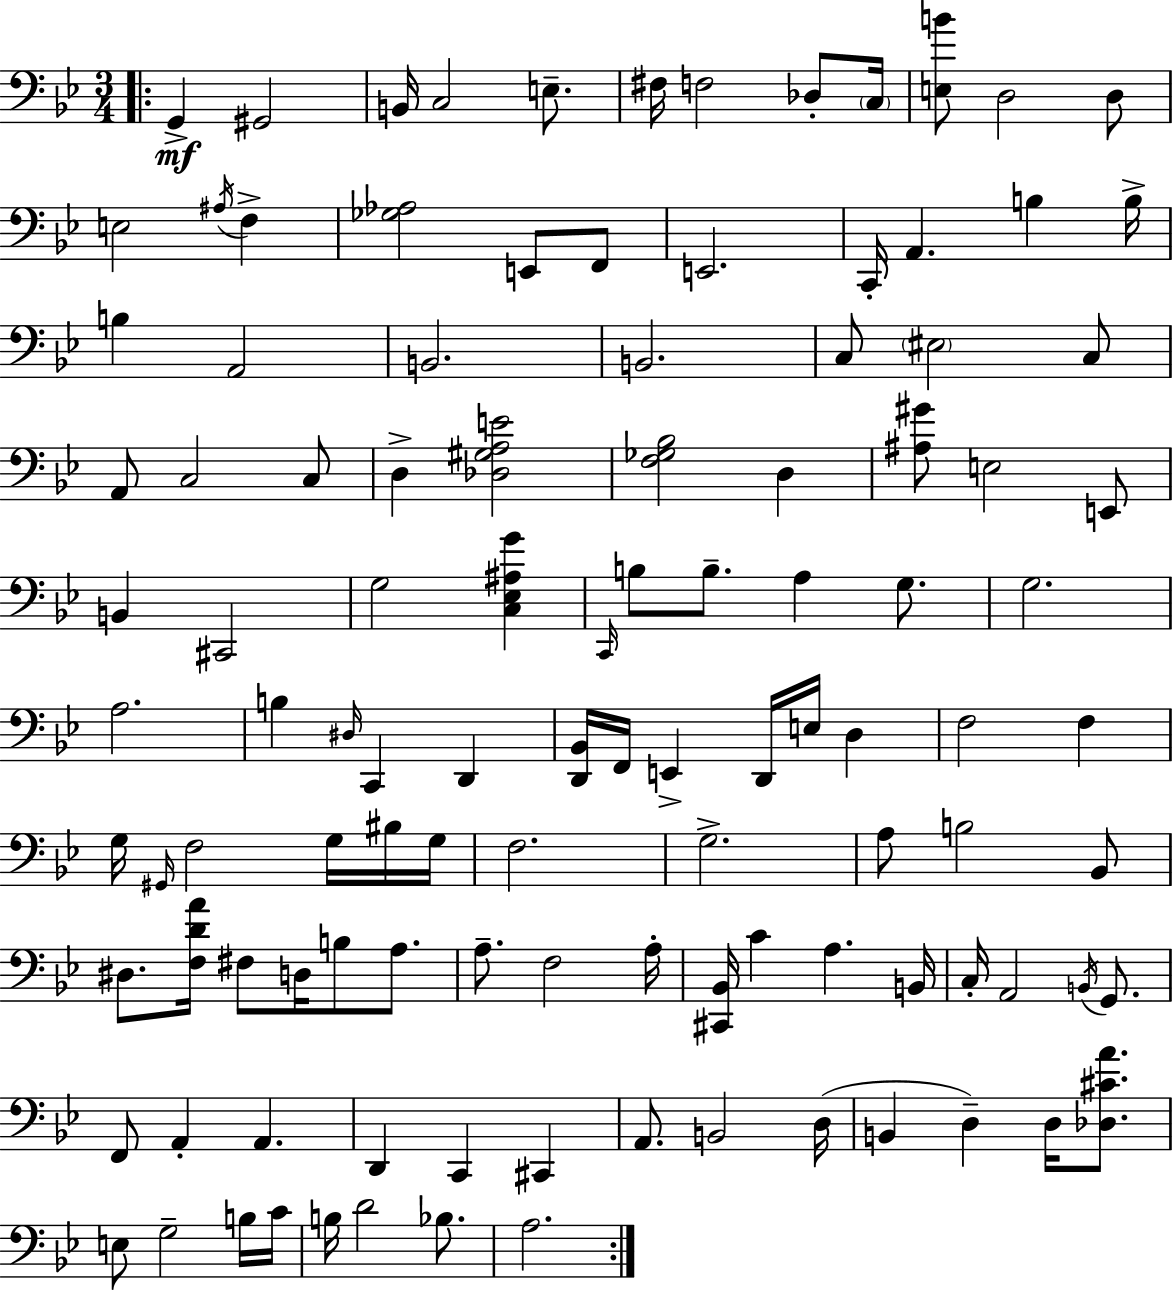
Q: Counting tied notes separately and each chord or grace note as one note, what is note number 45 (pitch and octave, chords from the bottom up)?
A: C2